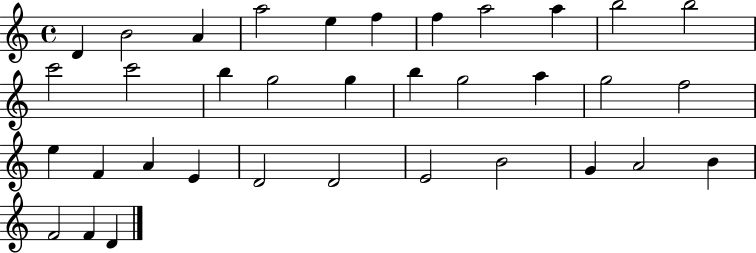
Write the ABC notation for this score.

X:1
T:
M:C
L:1/8
K:C
D2 B4 A2 | a4 e2 f2 | f2 a4 a2 | b4 b4 |
c'4 c'4 | b2 g4 g2 | b2 g4 a2 | g4 f4 |
e2 F2 A2 E2 | D4 D4 | E4 B4 | G2 A4 B2 |
F4 F2 D2 |]